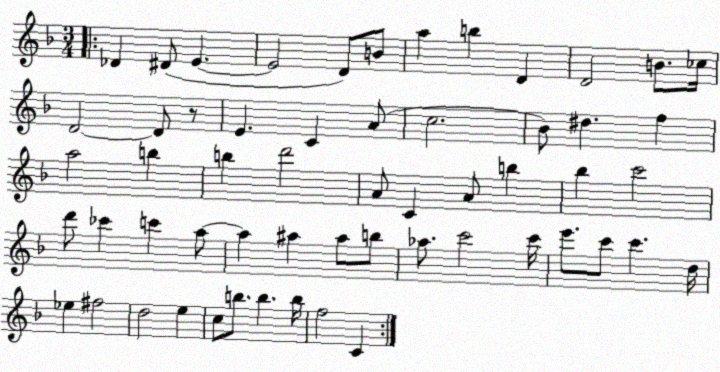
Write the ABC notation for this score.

X:1
T:
M:3/4
L:1/8
K:F
|: _D2 (^D E3- | E4 D) =B | a2 =b2 D2 | D4 =B3/2 _c/2 |
D4- D z | E3 C2 (A | c6 | B) ^d3 f2 |
a4 =b2 | =b2 d'4 | A C2 A =b2 | b2 c'4 |
d' _c'2 =c'2 a- | a2 ^a2 ^a =b | _a3/2 c'4 c'/2 | e'3/2 c' c'3 d/2 |
_e2 ^f4 | d4 e2 | c =b3/2 =b3 =b/2 | f4 C2 :|